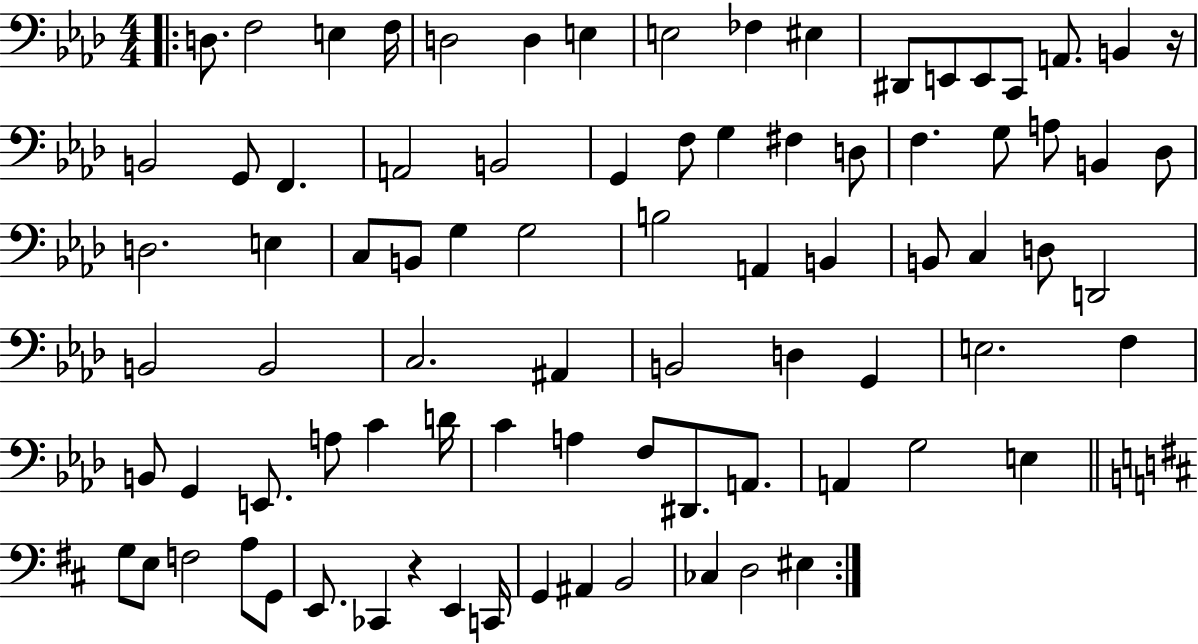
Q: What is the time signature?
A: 4/4